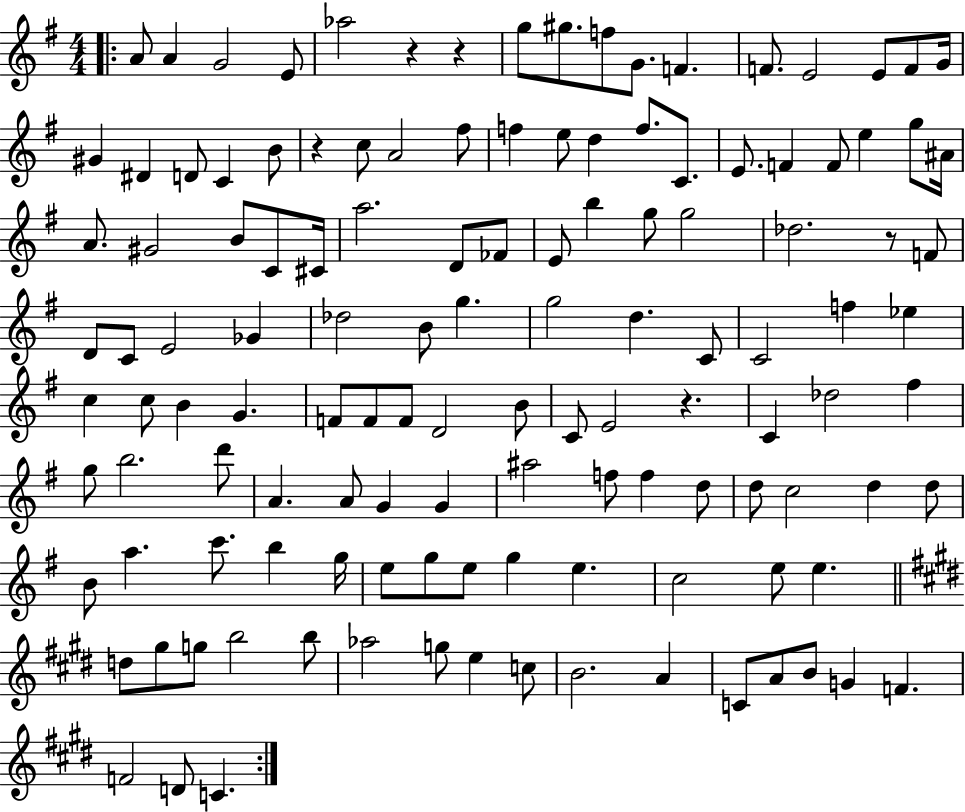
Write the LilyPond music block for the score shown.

{
  \clef treble
  \numericTimeSignature
  \time 4/4
  \key g \major
  \repeat volta 2 { \bar ".|:" a'8 a'4 g'2 e'8 | aes''2 r4 r4 | g''8 gis''8. f''8 g'8. f'4. | f'8. e'2 e'8 f'8 g'16 | \break gis'4 dis'4 d'8 c'4 b'8 | r4 c''8 a'2 fis''8 | f''4 e''8 d''4 f''8. c'8. | e'8. f'4 f'8 e''4 g''8 ais'16 | \break a'8. gis'2 b'8 c'8 cis'16 | a''2. d'8 fes'8 | e'8 b''4 g''8 g''2 | des''2. r8 f'8 | \break d'8 c'8 e'2 ges'4 | des''2 b'8 g''4. | g''2 d''4. c'8 | c'2 f''4 ees''4 | \break c''4 c''8 b'4 g'4. | f'8 f'8 f'8 d'2 b'8 | c'8 e'2 r4. | c'4 des''2 fis''4 | \break g''8 b''2. d'''8 | a'4. a'8 g'4 g'4 | ais''2 f''8 f''4 d''8 | d''8 c''2 d''4 d''8 | \break b'8 a''4. c'''8. b''4 g''16 | e''8 g''8 e''8 g''4 e''4. | c''2 e''8 e''4. | \bar "||" \break \key e \major d''8 gis''8 g''8 b''2 b''8 | aes''2 g''8 e''4 c''8 | b'2. a'4 | c'8 a'8 b'8 g'4 f'4. | \break f'2 d'8 c'4. | }
}